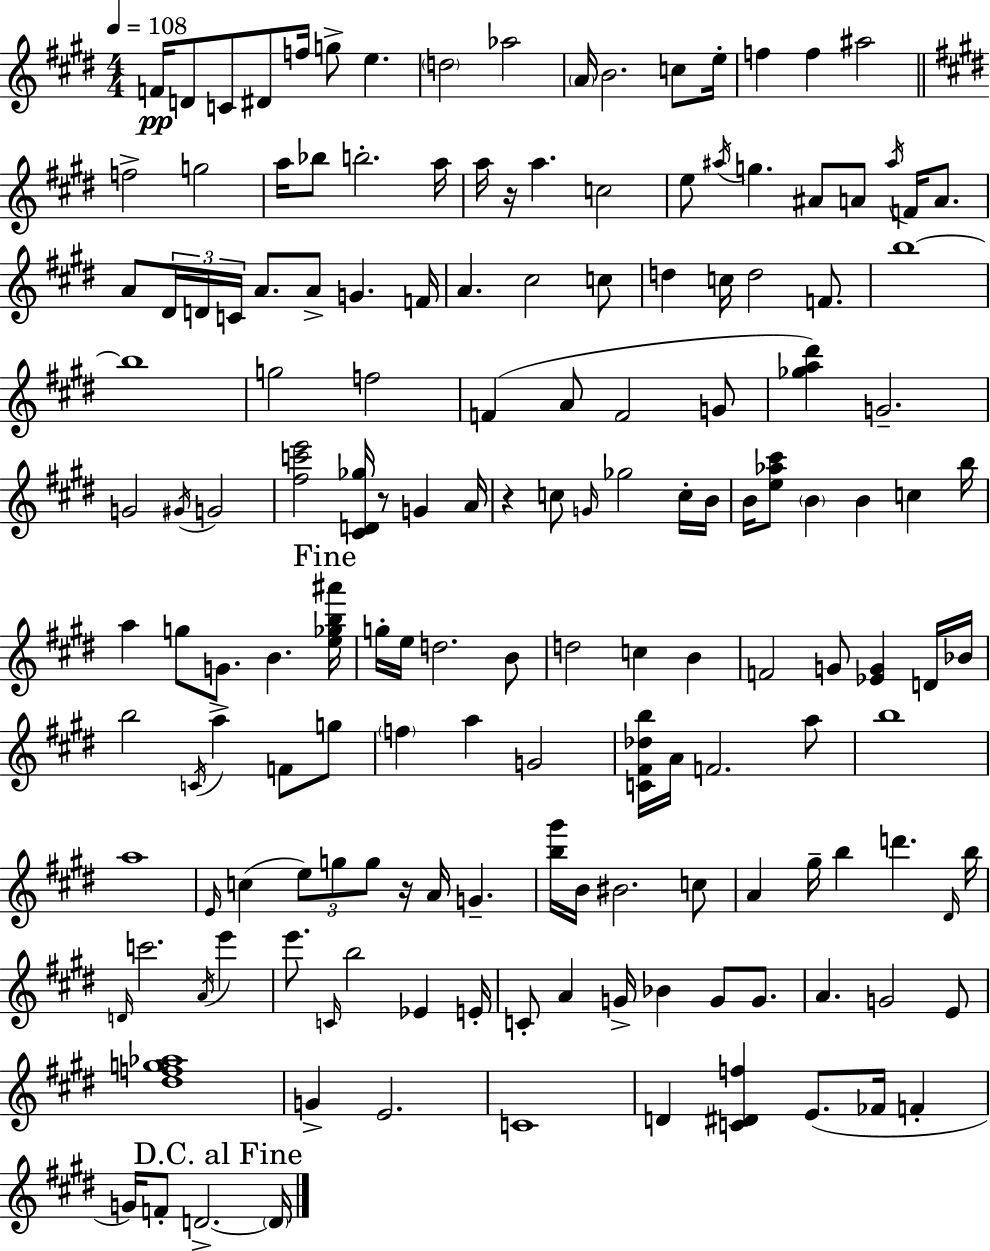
X:1
T:
M:4/4
L:1/8
Q:1/4=108
K:E
!pp!=F/2 =D =C ^D =f/2 !accent!=g e3 | =d4 _a4 | A/2 B6 =c .e/2 | =f2 =f2 ^a4 ||
K:E
!accent!=f4 =g4 | a/2 _b .=b6 a/2 | a/2 z/2 a3 =c4 | e {/^a/2} =g3 ^A =A {/^a/2} =F/2 =A3/2 |
A (3D/2 =D/2 =C/2 A3/2 !accent!A =G3 =F/2 | A3 c4 =c | =d2 =c/2 =d4 =F3/2 | b8- |
b8 | =g4 =f4 | (=F2 A =F4 =G | [_gad']2) !tenuto!=G6 |
=G4 {/^G/2} =G4 | [f=c'e']4 [^C=D_g]/2 z =G2 A/2 | z2 =c {=G/2} _g4 .=c/2 B/2 | B/2 [e_ac'] B2 B2 =c2 b/2 |
a2 =g =G3/2 B3 [e_gb^a']/2 "^Fine"| .=g/2 e/2 =d6 B | =d4 =c2 B2 | =F4 =G [_E=G]2 =D/2 _B/2 |
b4 {/=C/2} !accent!a2 =F =g | =f2 a2 =G4 | [=CF_db]/2 A/2 =F6 a | b8 |
a8 | {E/2} (=c2 (3e) =g =g z/2 A/2 !tenuto!=G3 | [bg']/2 B/2 ^B6 =c | A2 !tenuto!g/2 b2 =d'3 {^D/2} b/2 |
{=D/2} =c'6 {/A/2} e'2 | e'3/2 {=C/2} b4 _E2 .=E/2 | .=C A2 !accent!=G/2 _B2 =G =G3/2 | A3 =G4 E |
[d=f=g_a]8 | !accent!=G2 E6 | =C8 | =D2 [=C^D=f]2 (E3/2 _F/2 .=F2 |
=G/2) .=F !accent!=D6- =D/2 "^D.C. al Fine"|]